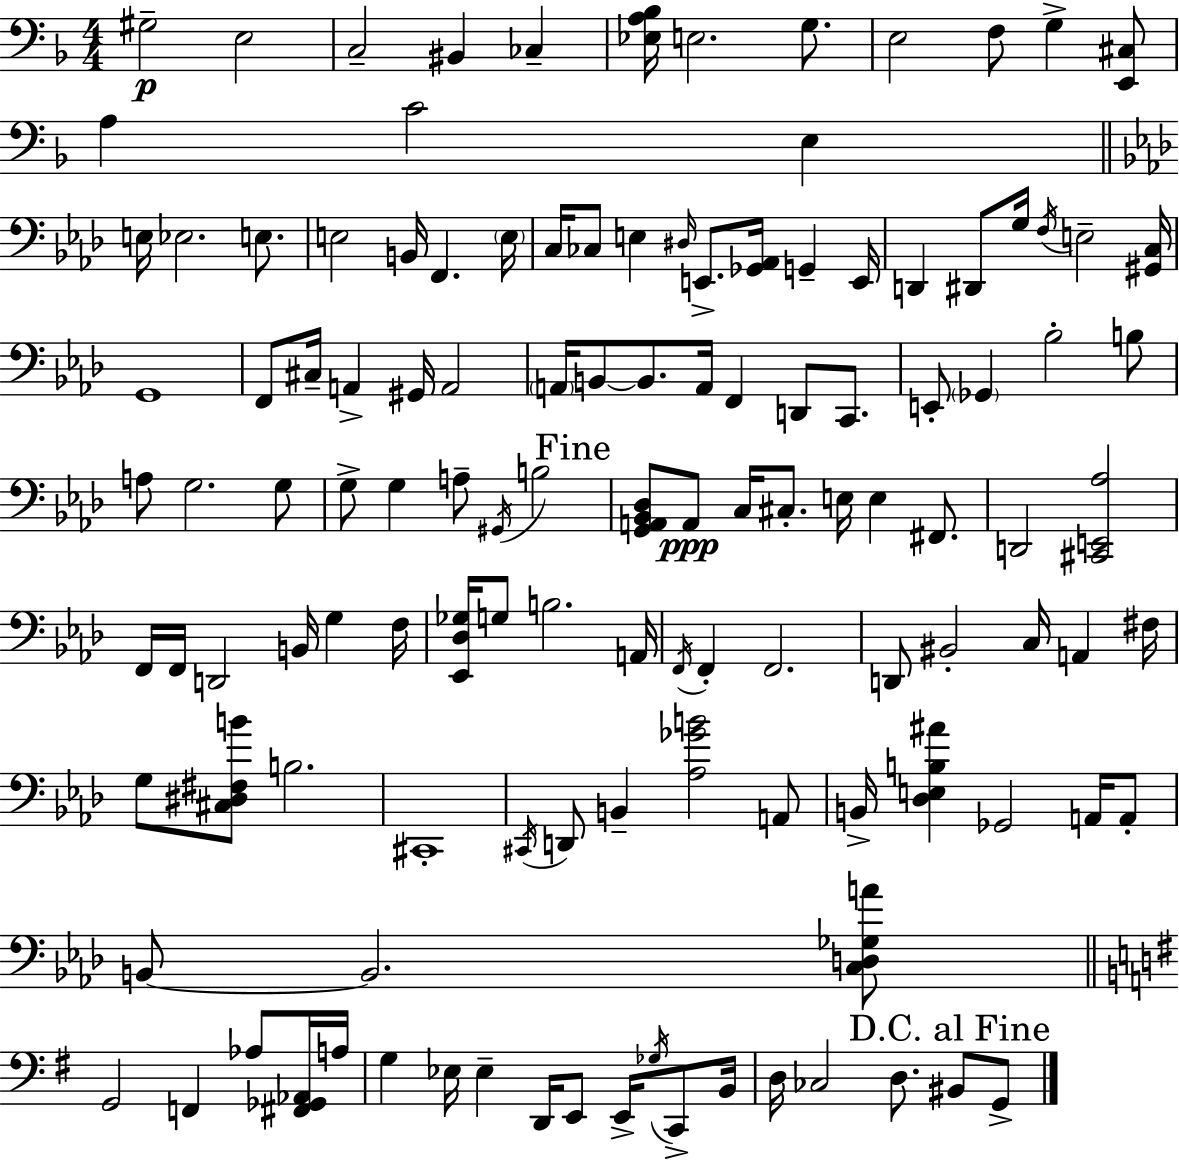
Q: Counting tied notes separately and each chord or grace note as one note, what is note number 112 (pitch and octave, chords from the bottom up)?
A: Eb3